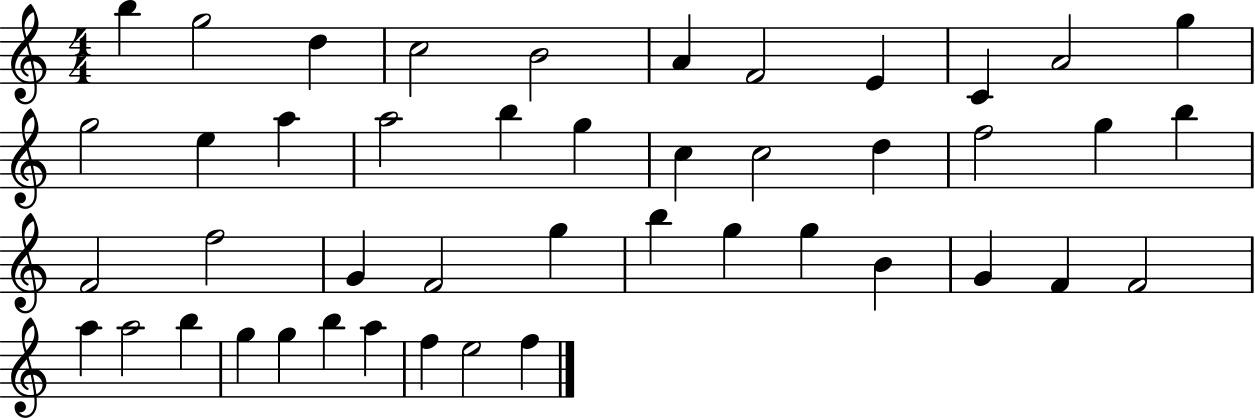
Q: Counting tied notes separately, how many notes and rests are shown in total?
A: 45